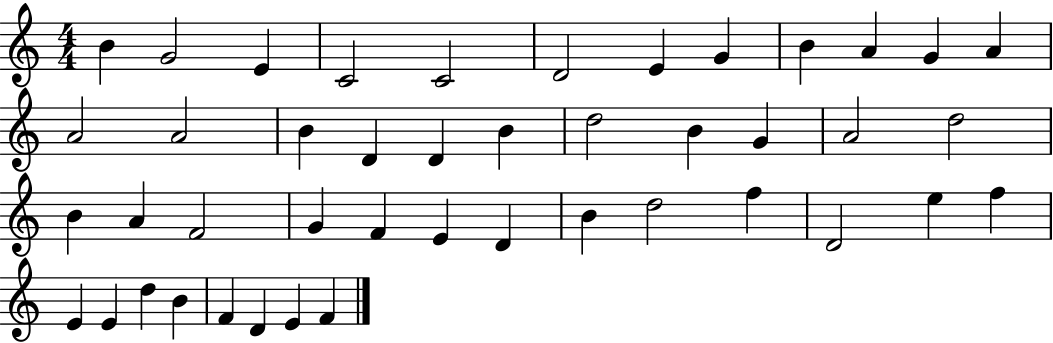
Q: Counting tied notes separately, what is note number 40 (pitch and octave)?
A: B4